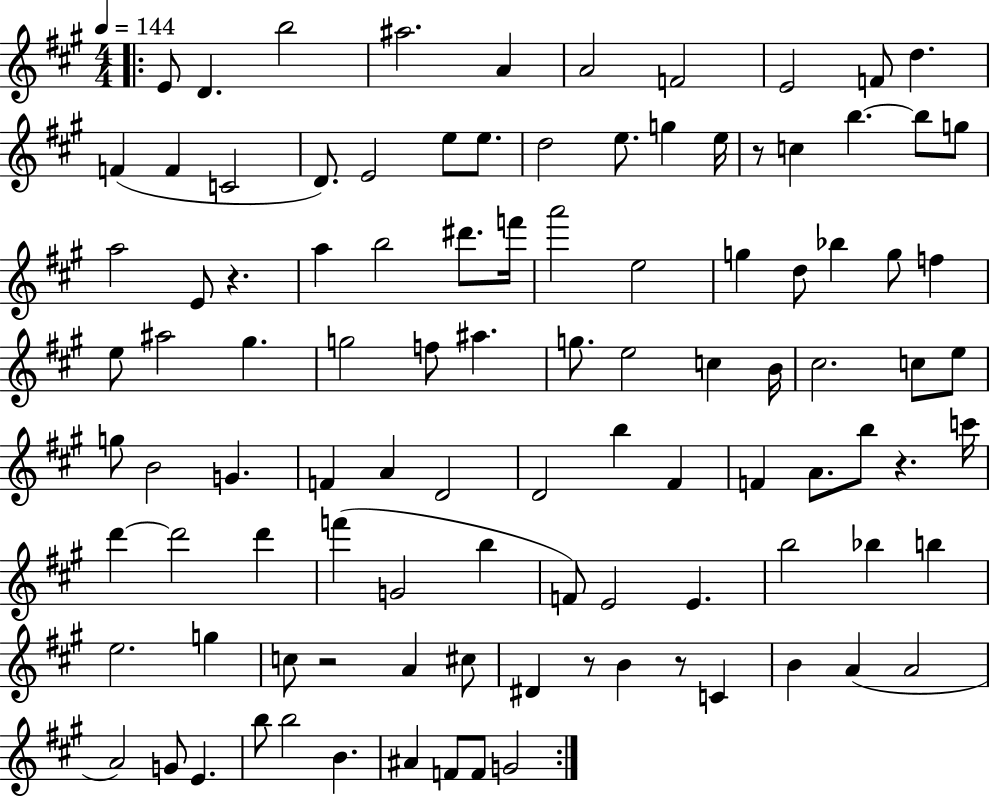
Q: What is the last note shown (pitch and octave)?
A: G4